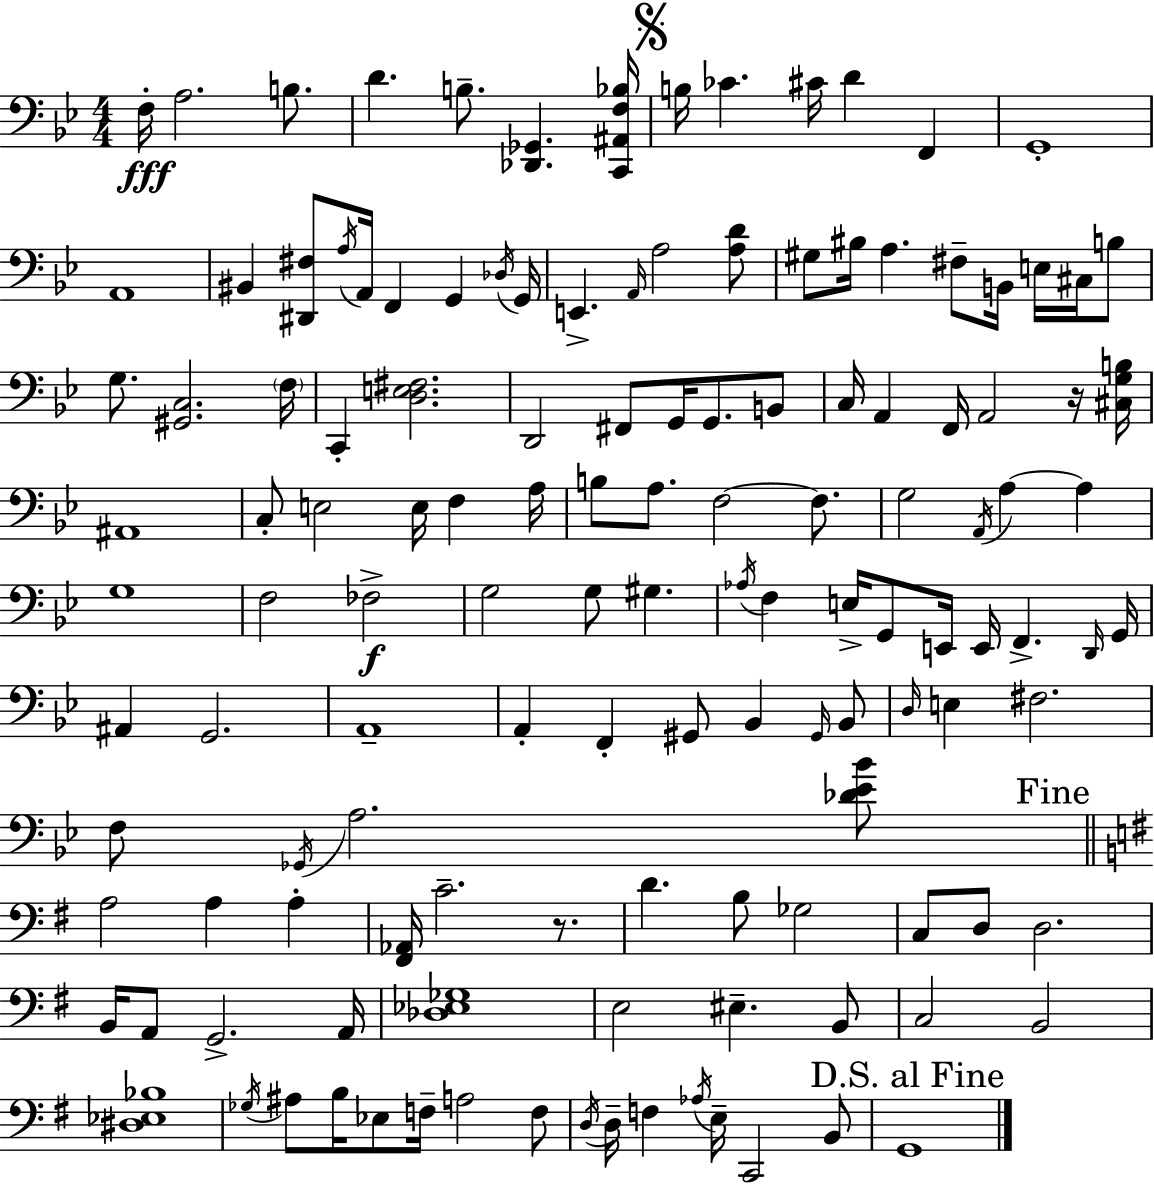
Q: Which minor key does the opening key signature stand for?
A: G minor